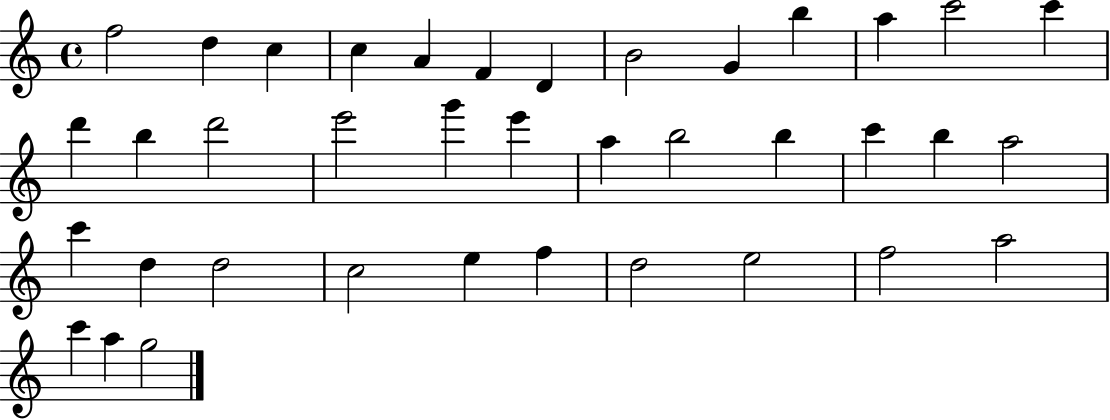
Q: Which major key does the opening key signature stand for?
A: C major